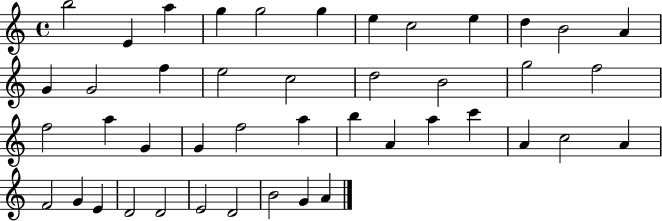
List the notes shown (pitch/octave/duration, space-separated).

B5/h E4/q A5/q G5/q G5/h G5/q E5/q C5/h E5/q D5/q B4/h A4/q G4/q G4/h F5/q E5/h C5/h D5/h B4/h G5/h F5/h F5/h A5/q G4/q G4/q F5/h A5/q B5/q A4/q A5/q C6/q A4/q C5/h A4/q F4/h G4/q E4/q D4/h D4/h E4/h D4/h B4/h G4/q A4/q